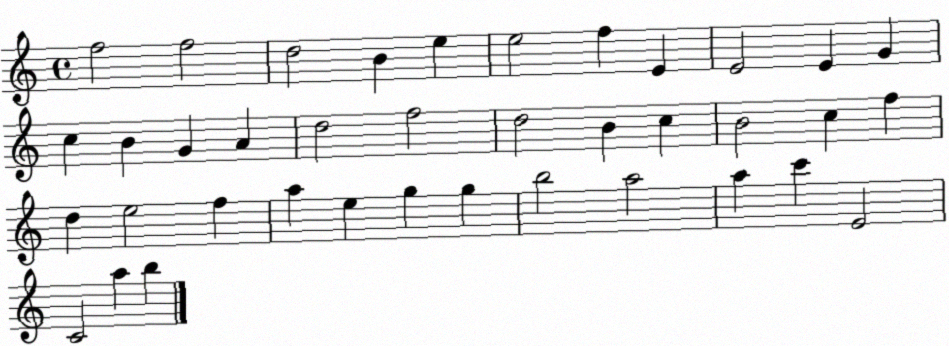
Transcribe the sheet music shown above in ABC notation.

X:1
T:
M:C
L:1/8
K:C
f4 f4 | d4 B2 e2 | e4 f2 E2 | E4 E2 G2 |
c2 B2 G2 A2 | d4 f4 | d4 B2 c2 | B4 c2 f2 |
d2 e4 f2 | a2 e2 g2 g2 | b4 a4 | a2 c'2 E4 |
C4 a2 b2 |]